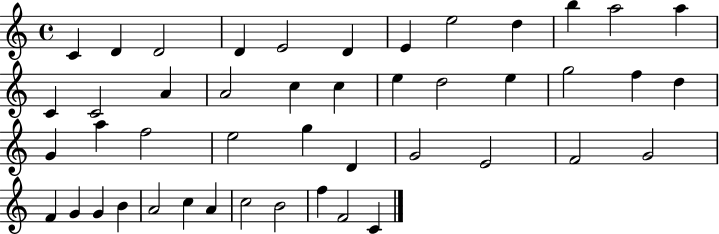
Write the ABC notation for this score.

X:1
T:
M:C
L:1/8
K:C
C2 D2 D4 | D2 E4 D2 | E2 e4 d2 | b2 a4 a2 |
C2 C4 A2 | A4 c2 c2 | e2 d4 e2 | g4 f2 d2 |
G2 a2 f4 | e4 g2 D2 | G4 E4 | F4 G4 |
F2 G2 G2 B2 | A4 c2 A2 | c4 B4 | f2 F4 C2 |]